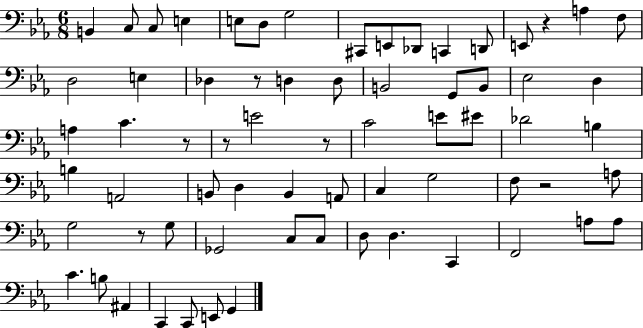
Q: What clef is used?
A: bass